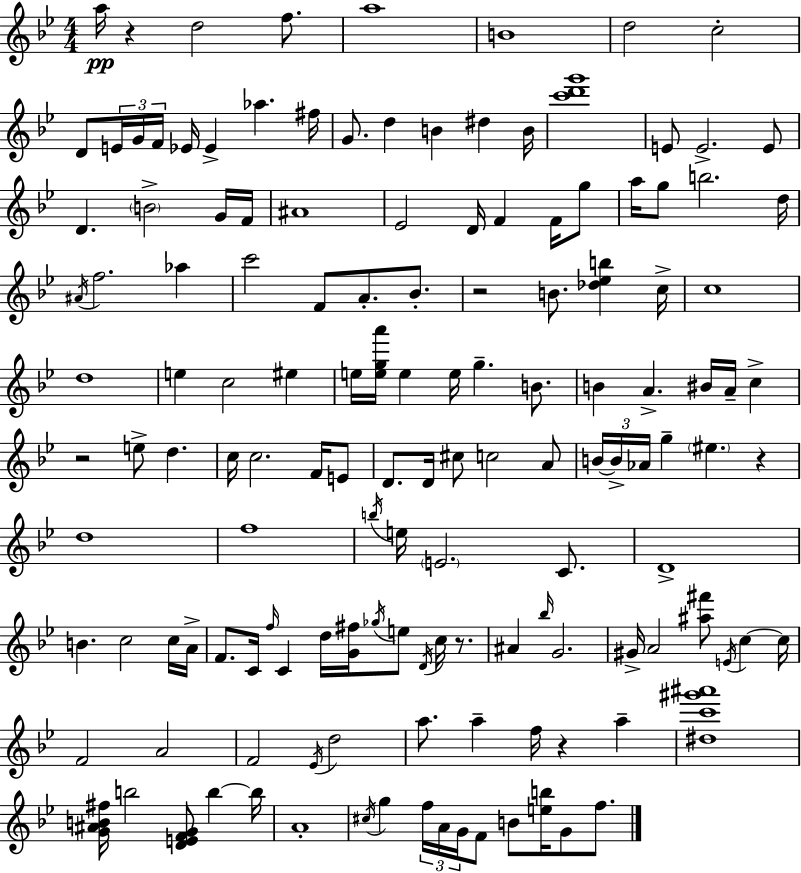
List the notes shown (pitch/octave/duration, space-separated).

A5/s R/q D5/h F5/e. A5/w B4/w D5/h C5/h D4/e 3(E4/s G4/s F4/s) Eb4/s Eb4/q Ab5/q. F#5/s G4/e. D5/q B4/q D#5/q B4/s [C6,D6,G6]/w E4/e E4/h. E4/e D4/q. B4/h G4/s F4/s A#4/w Eb4/h D4/s F4/q F4/s G5/e A5/s G5/e B5/h. D5/s {A#4/s} F5/h. Ab5/q C6/h F4/e A4/e. Bb4/e. R/h B4/e. [Db5,Eb5,B5]/q C5/s C5/w D5/w E5/q C5/h E#5/q E5/s [E5,G5,A6]/s E5/q E5/s G5/q. B4/e. B4/q A4/q. B#4/s A4/s C5/q R/h E5/e D5/q. C5/s C5/h. F4/s E4/e D4/e. D4/s C#5/e C5/h A4/e 3(B4/s B4/s Ab4/s) G5/q E#5/q. R/q D5/w F5/w {B5/s} E5/s E4/h. C4/e. D4/w B4/q. C5/h C5/s A4/s F4/e. C4/s {F5/s} C4/q D5/s [G4,F#5]/s {Gb5/s} E5/e {D4/s} C5/s R/e. A#4/q {Bb5/s} G4/h. G#4/s A4/h [A#5,F#6]/e {E4/s} C5/q C5/s F4/h A4/h F4/h {Eb4/s} D5/h A5/e. A5/q F5/s R/q A5/q [D#5,C6,G#6,A#6]/w [G4,A#4,B4,F#5]/s B5/h [D4,E4,F4,G4]/e B5/q B5/s A4/w {C#5/s} G5/q 3(F5/s A4/s G4/s) F4/e B4/e [E5,B5]/s G4/e F5/e.